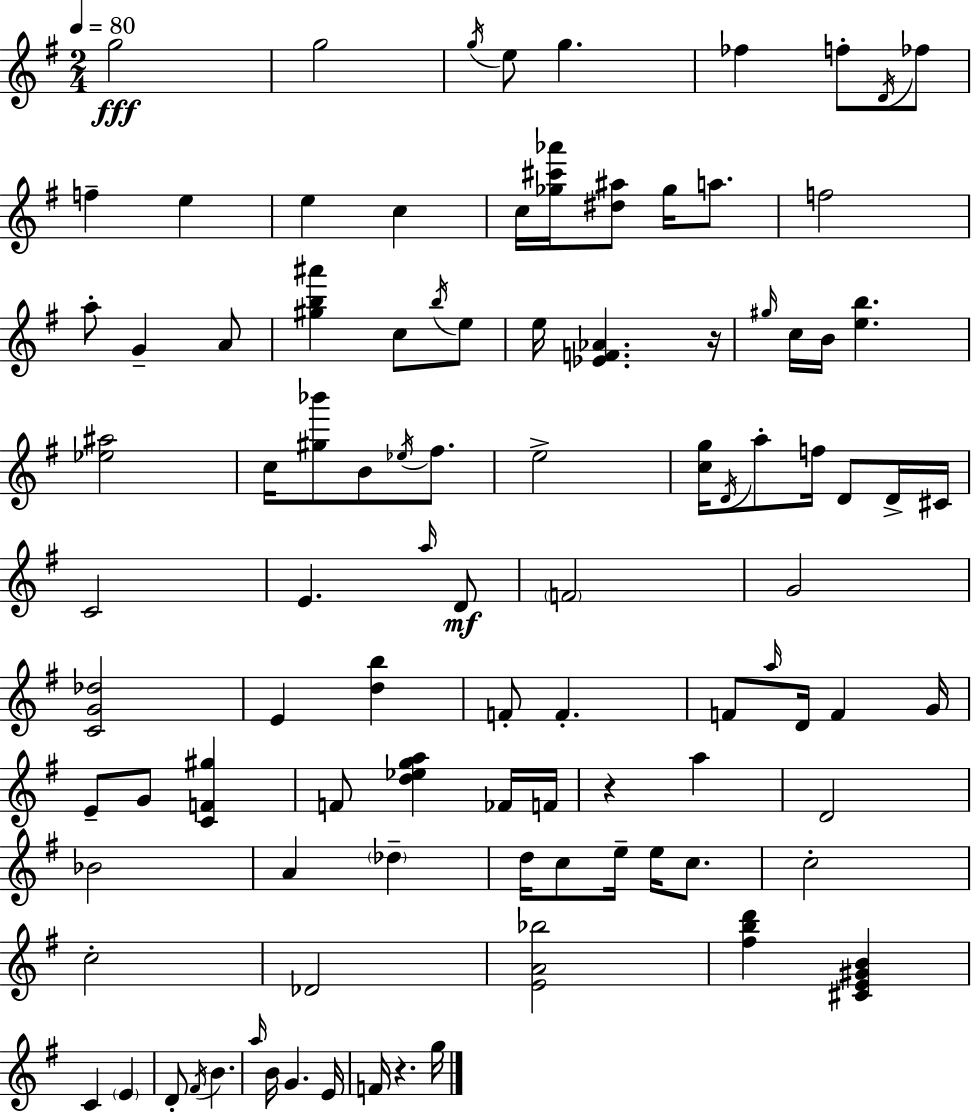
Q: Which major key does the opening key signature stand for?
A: G major